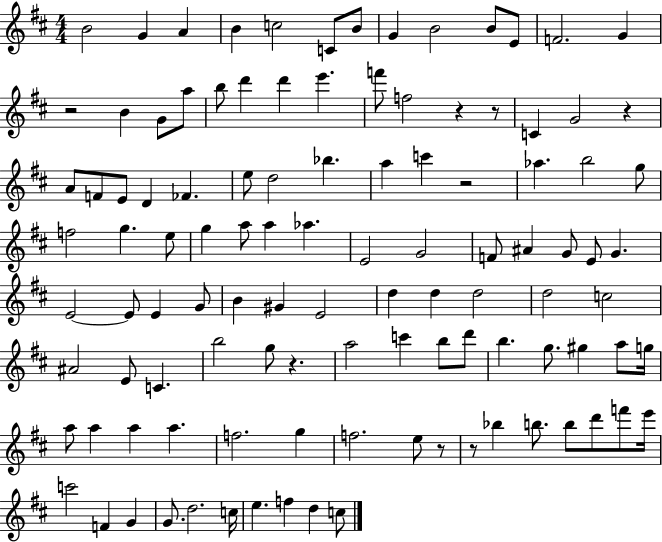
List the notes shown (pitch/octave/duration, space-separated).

B4/h G4/q A4/q B4/q C5/h C4/e B4/e G4/q B4/h B4/e E4/e F4/h. G4/q R/h B4/q G4/e A5/e B5/e D6/q D6/q E6/q. F6/e F5/h R/q R/e C4/q G4/h R/q A4/e F4/e E4/e D4/q Fb4/q. E5/e D5/h Bb5/q. A5/q C6/q R/h Ab5/q. B5/h G5/e F5/h G5/q. E5/e G5/q A5/e A5/q Ab5/q. E4/h G4/h F4/e A#4/q G4/e E4/e G4/q. E4/h E4/e E4/q G4/e B4/q G#4/q E4/h D5/q D5/q D5/h D5/h C5/h A#4/h E4/e C4/q. B5/h G5/e R/q. A5/h C6/q B5/e D6/e B5/q. G5/e. G#5/q A5/e G5/s A5/e A5/q A5/q A5/q. F5/h. G5/q F5/h. E5/e R/e R/e Bb5/q B5/e. B5/e D6/e F6/e E6/s C6/h F4/q G4/q G4/e. D5/h. C5/s E5/q. F5/q D5/q C5/e